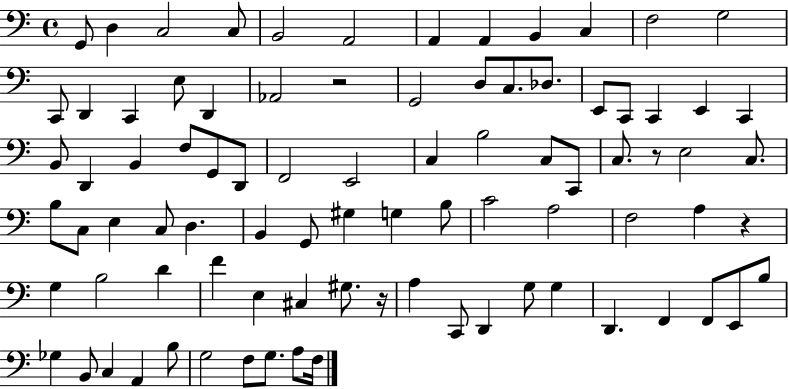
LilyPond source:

{
  \clef bass
  \time 4/4
  \defaultTimeSignature
  \key c \major
  g,8 d4 c2 c8 | b,2 a,2 | a,4 a,4 b,4 c4 | f2 g2 | \break c,8 d,4 c,4 e8 d,4 | aes,2 r2 | g,2 d8 c8. des8. | e,8 c,8 c,4 e,4 c,4 | \break b,8 d,4 b,4 f8 g,8 d,8 | f,2 e,2 | c4 b2 c8 c,8 | c8. r8 e2 c8. | \break b8 c8 e4 c8 d4. | b,4 g,8 gis4 g4 b8 | c'2 a2 | f2 a4 r4 | \break g4 b2 d'4 | f'4 e4 cis4 gis8. r16 | a4 c,8 d,4 g8 g4 | d,4. f,4 f,8 e,8 b8 | \break ges4 b,8 c4 a,4 b8 | g2 f8 g8. a8 f16 | \bar "|."
}